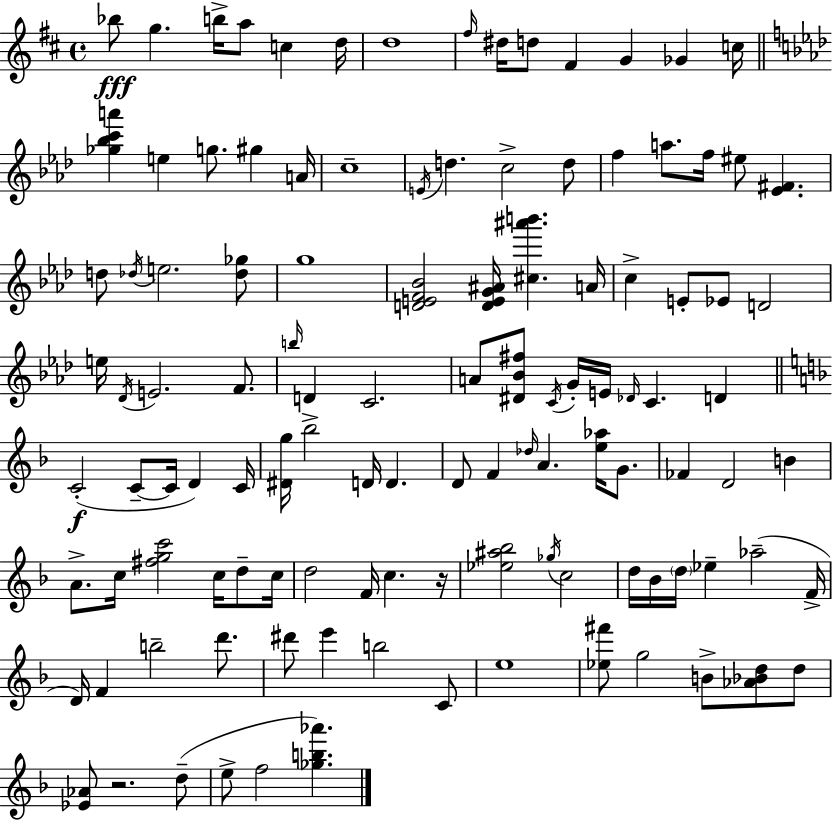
X:1
T:
M:C
L:1/8
K:D
!fff!_b g3 !accent!=b/2 a =c2 d/2 | d8 | {f/2} ^d/2 =d F2 G2 _G2 =c/2 ||
K:Ab
[_gbc'=a']2 =e2 =g3/2 ^g2 =A/2 | !tenuto!c8 | {/=E/2} =d3 !accent!c4 =d | f2 =a3/2 f/2 ^e [_E^F]3 |
=d {/_d/2} =e6 [_d_g] | g8 | [=D=EFB]4 [=D=EG^A]/2 [^c^a'=b']3 =A/2 | !accent!c2 .=E _E =D4 |
=e/2 {/D/2} =E6 F3/2 | {=b/2} =D2 C6 | =A [^DB^f] {/C/2} .G/2 =E/2 {_D/2} C3 =D2 ||
K:Dm
(!f!.C4 !tenuto!C- C/2 D2) C/2 | [^Dg]/2 !accent!b4 =D/2 =D3 | D F2 {_d/2} A3 [e_a]/2 G3/2 | _F2 D4 =B2 |
!accent!A3/2 c/2 [^fgc']4 c/2 !tenuto!d c/2 | d4 F/2 c3 z/2 | [_e^ab]4 {/_g/2} c4 | d/2 B/2 d/2 !tenuto!_e2 (!tenuto!_a4 !accent!F/2 |
D/2) F2 !tenuto!=b4 d'3/2 | ^d' e'2 =b4 C | e8 | [_e^f'] g4 !accent!=B [_A_Bd] d |
[_E_A] z6 (!tenuto!d | !accent!e f4 [_g=b_a']3) |]